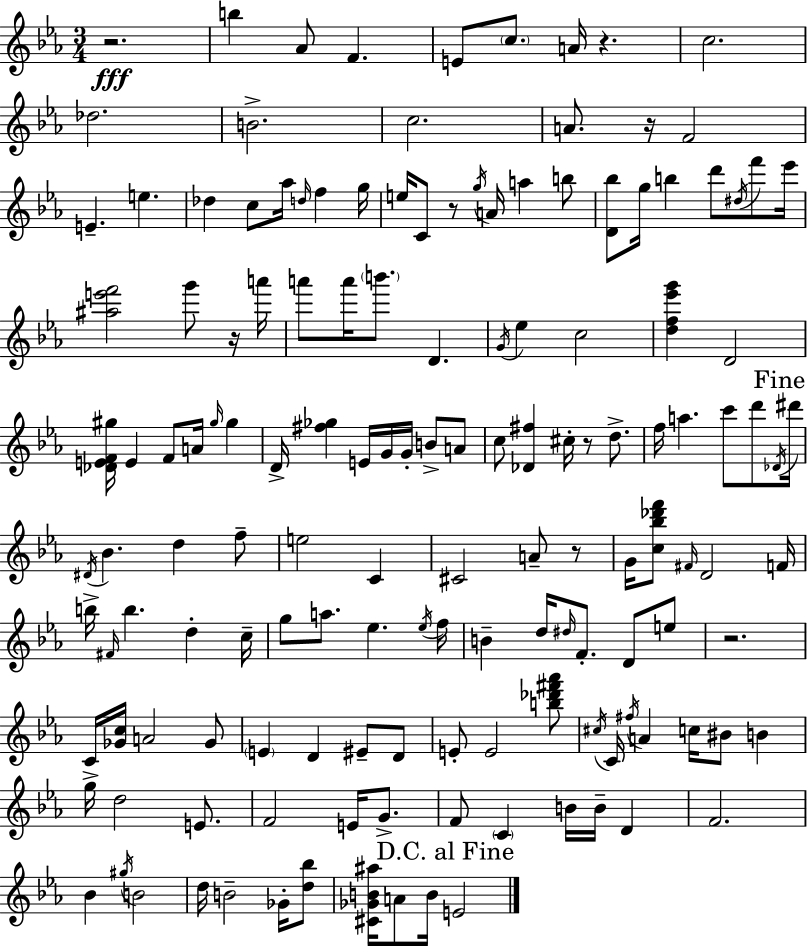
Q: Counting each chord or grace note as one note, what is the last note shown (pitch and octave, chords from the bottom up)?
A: E4